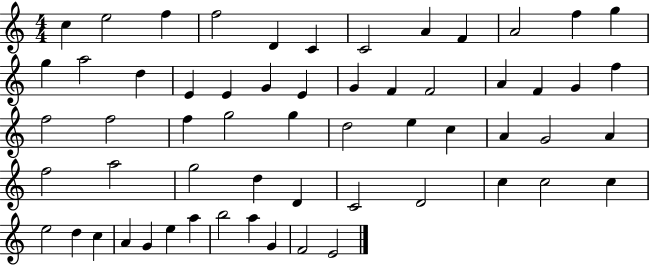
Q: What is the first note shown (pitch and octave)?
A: C5